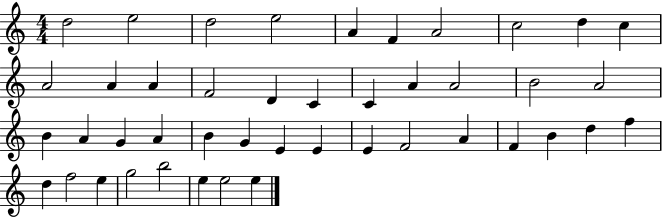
{
  \clef treble
  \numericTimeSignature
  \time 4/4
  \key c \major
  d''2 e''2 | d''2 e''2 | a'4 f'4 a'2 | c''2 d''4 c''4 | \break a'2 a'4 a'4 | f'2 d'4 c'4 | c'4 a'4 a'2 | b'2 a'2 | \break b'4 a'4 g'4 a'4 | b'4 g'4 e'4 e'4 | e'4 f'2 a'4 | f'4 b'4 d''4 f''4 | \break d''4 f''2 e''4 | g''2 b''2 | e''4 e''2 e''4 | \bar "|."
}